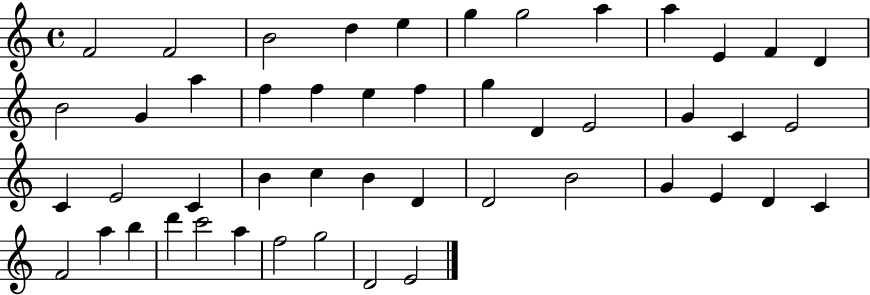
F4/h F4/h B4/h D5/q E5/q G5/q G5/h A5/q A5/q E4/q F4/q D4/q B4/h G4/q A5/q F5/q F5/q E5/q F5/q G5/q D4/q E4/h G4/q C4/q E4/h C4/q E4/h C4/q B4/q C5/q B4/q D4/q D4/h B4/h G4/q E4/q D4/q C4/q F4/h A5/q B5/q D6/q C6/h A5/q F5/h G5/h D4/h E4/h